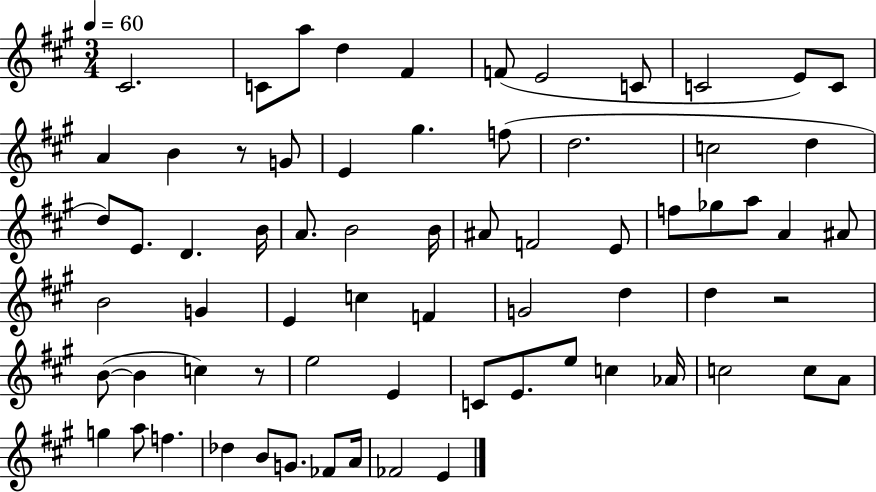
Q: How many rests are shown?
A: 3